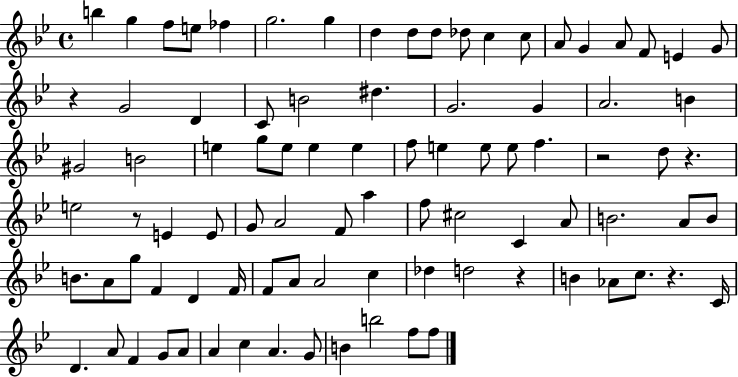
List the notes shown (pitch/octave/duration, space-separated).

B5/q G5/q F5/e E5/e Fb5/q G5/h. G5/q D5/q D5/e D5/e Db5/e C5/q C5/e A4/e G4/q A4/e F4/e E4/q G4/e R/q G4/h D4/q C4/e B4/h D#5/q. G4/h. G4/q A4/h. B4/q G#4/h B4/h E5/q G5/e E5/e E5/q E5/q F5/e E5/q E5/e E5/e F5/q. R/h D5/e R/q. E5/h R/e E4/q E4/e G4/e A4/h F4/e A5/q F5/e C#5/h C4/q A4/e B4/h. A4/e B4/e B4/e. A4/e G5/e F4/q D4/q F4/s F4/e A4/e A4/h C5/q Db5/q D5/h R/q B4/q Ab4/e C5/e. R/q. C4/s D4/q. A4/e F4/q G4/e A4/e A4/q C5/q A4/q. G4/e B4/q B5/h F5/e F5/e